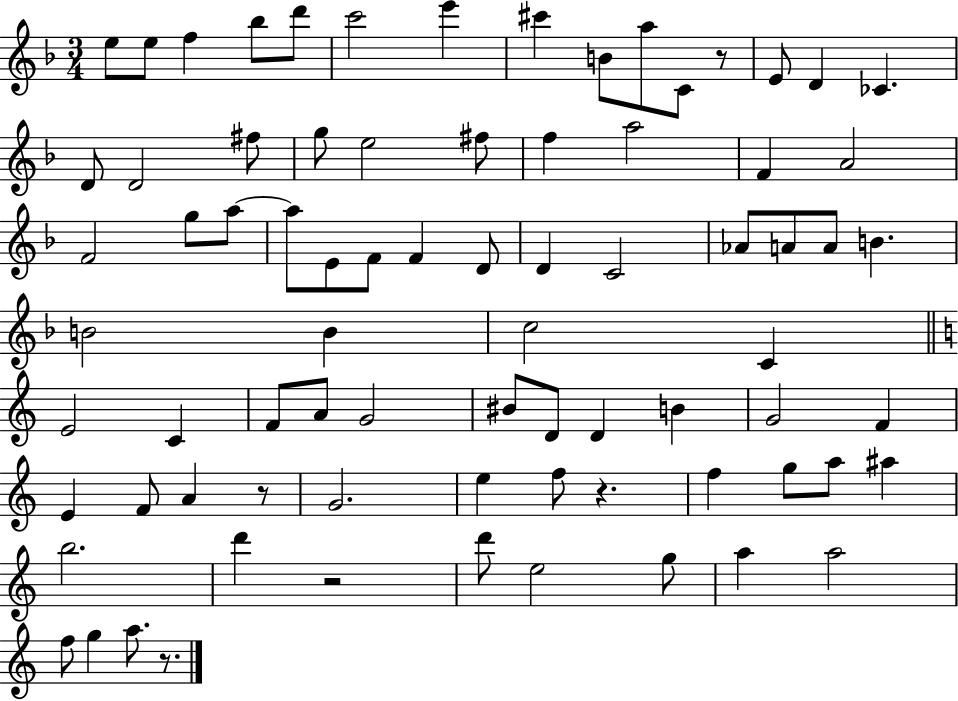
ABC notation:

X:1
T:
M:3/4
L:1/8
K:F
e e f2 b d' | c'4 e'2 | ^c'2 =B a =C z | E D2 _C3 |
D D4 ^f | g e4 ^f | f2 a4 | F2 A4 |
F4 g a- | a E F F2 D | D2 C4 | _A =A =A =B3 |
=B4 =B2 | c4 C2 ||
K:C
E4 C2 | F A G4 | ^B D D2 =B2 | G4 F2 |
E2 F A2 z | G6 | e2 f z3 | f2 g a ^a2 |
b6 | d'2 z4 | d' e4 g | a2 a4 |
f g2 a3/2 z3/2 |]